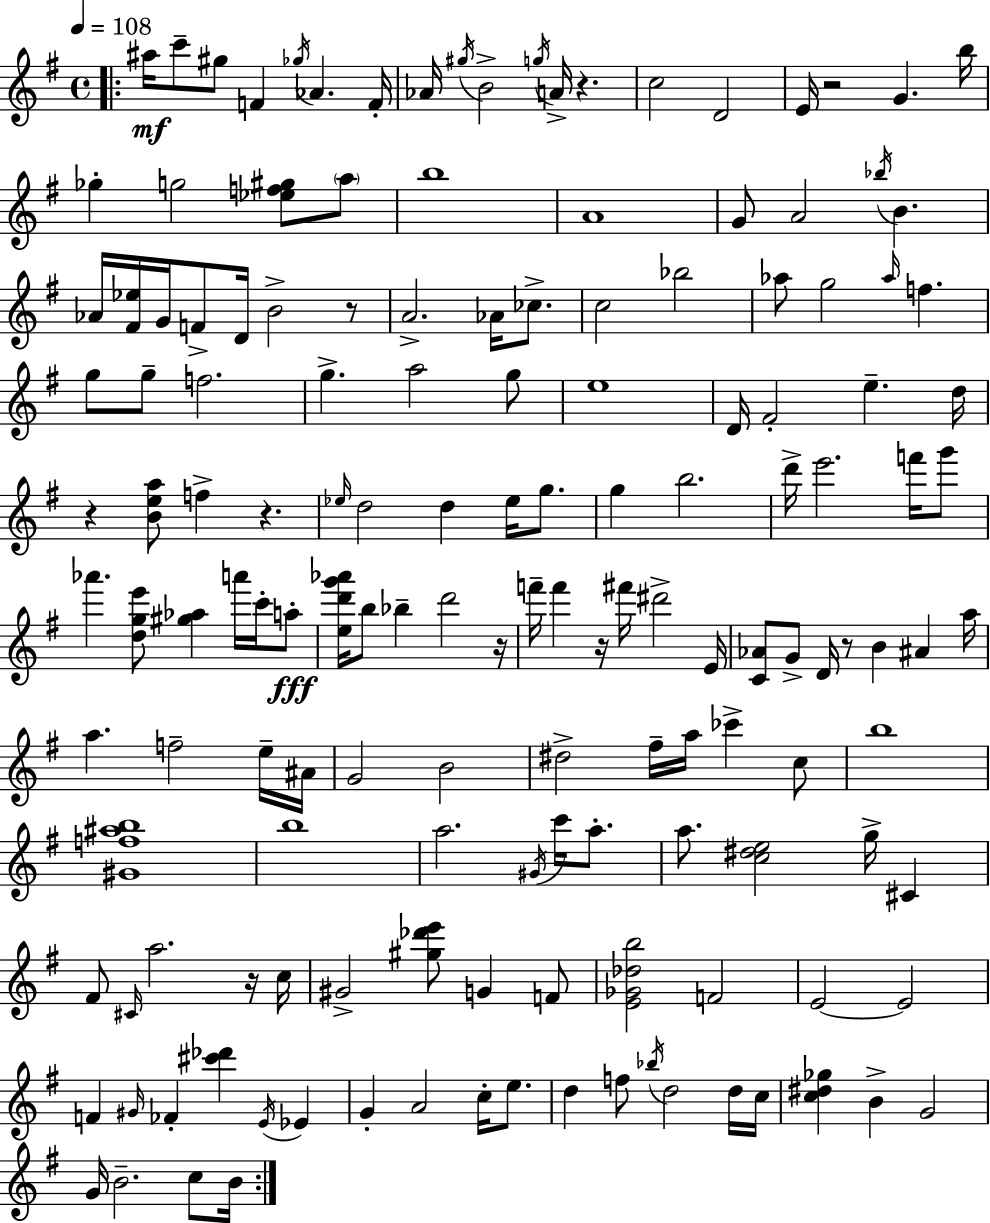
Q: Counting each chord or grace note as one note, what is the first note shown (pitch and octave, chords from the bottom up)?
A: A#5